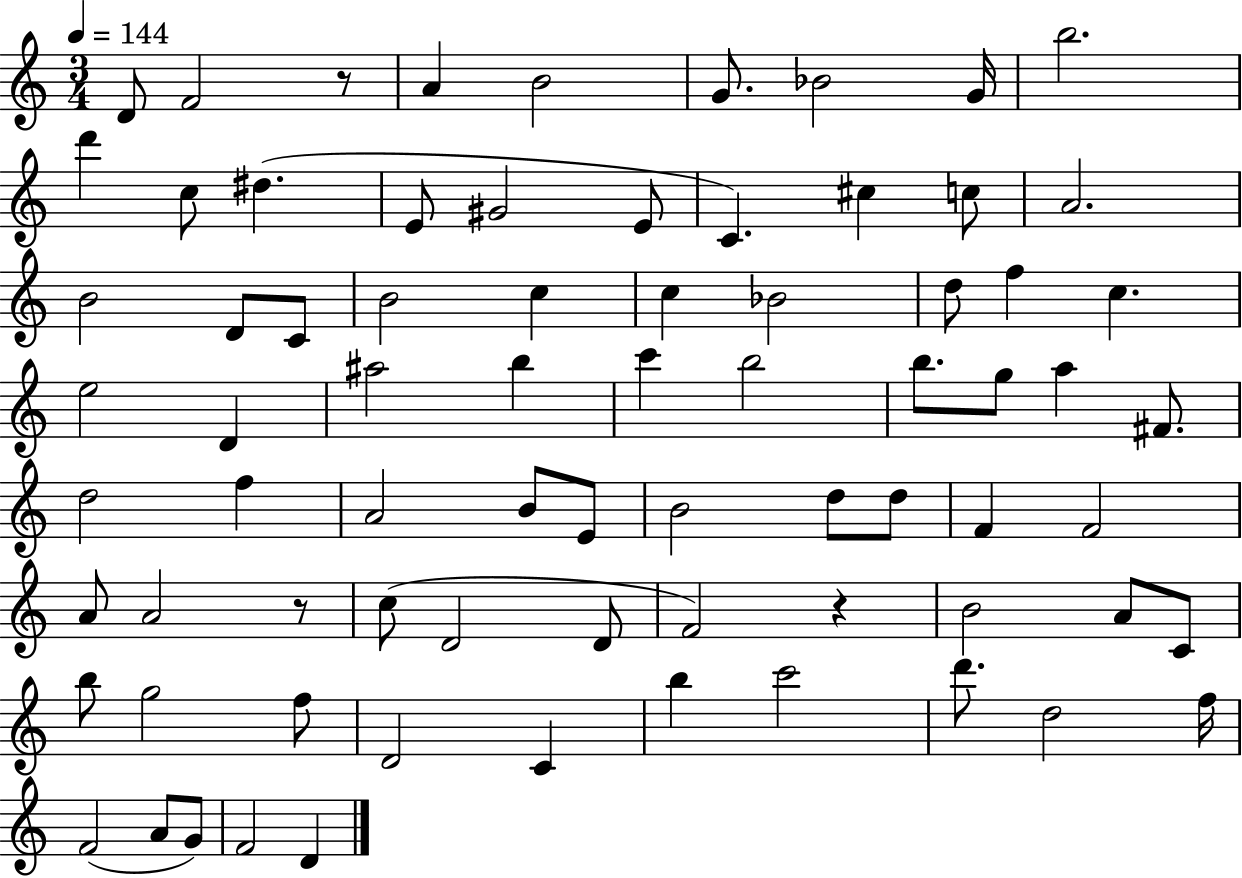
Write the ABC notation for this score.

X:1
T:
M:3/4
L:1/8
Q:1/4=144
K:C
D F4 z | A2 B4 | G3/2 _B4 G/2 | b6 |
d'2 c (^d3 | E ^G4 E | C3) ^c2 =c | A6 |
B4 D C | B4 c2 | c2 _B4 | d f2 c3 |
e4 D2 | ^a4 b2 | c'2 b4 | b3/2 g a2 ^F3/2 |
d4 f2 | A4 B E | B4 d d | F2 F4 |
A A4 z | (c D4 D | F4) z2 | B4 A C |
b g4 f | D4 C2 | b2 c'4 | d'3/2 d4 f/2 |
(F4 A G) | F4 D2 |]